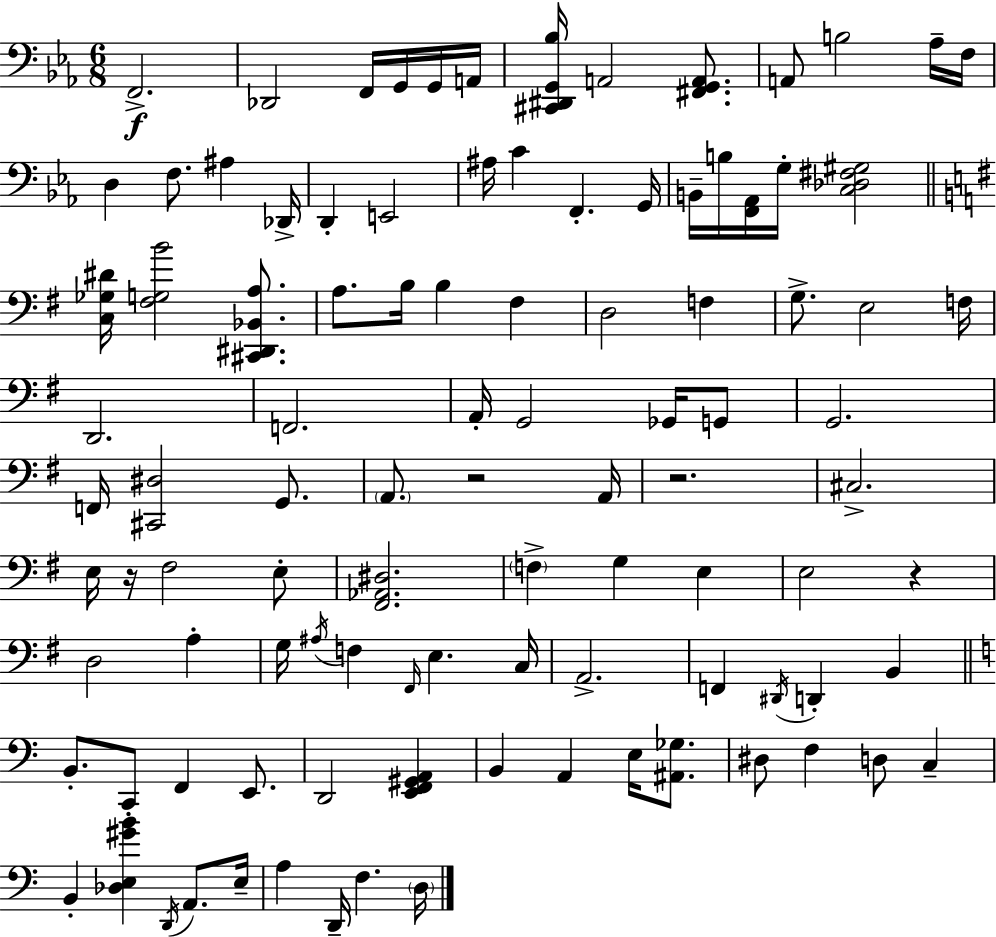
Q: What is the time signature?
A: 6/8